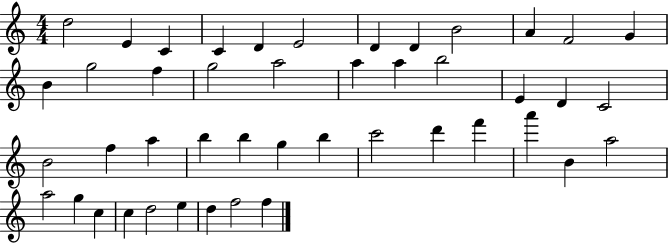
{
  \clef treble
  \numericTimeSignature
  \time 4/4
  \key c \major
  d''2 e'4 c'4 | c'4 d'4 e'2 | d'4 d'4 b'2 | a'4 f'2 g'4 | \break b'4 g''2 f''4 | g''2 a''2 | a''4 a''4 b''2 | e'4 d'4 c'2 | \break b'2 f''4 a''4 | b''4 b''4 g''4 b''4 | c'''2 d'''4 f'''4 | a'''4 b'4 a''2 | \break a''2 g''4 c''4 | c''4 d''2 e''4 | d''4 f''2 f''4 | \bar "|."
}